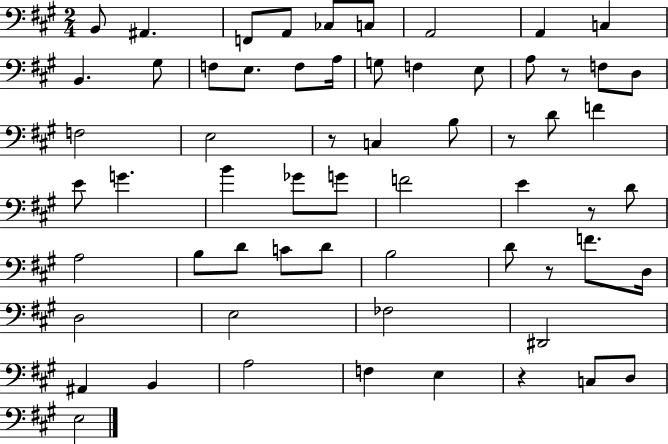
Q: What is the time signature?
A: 2/4